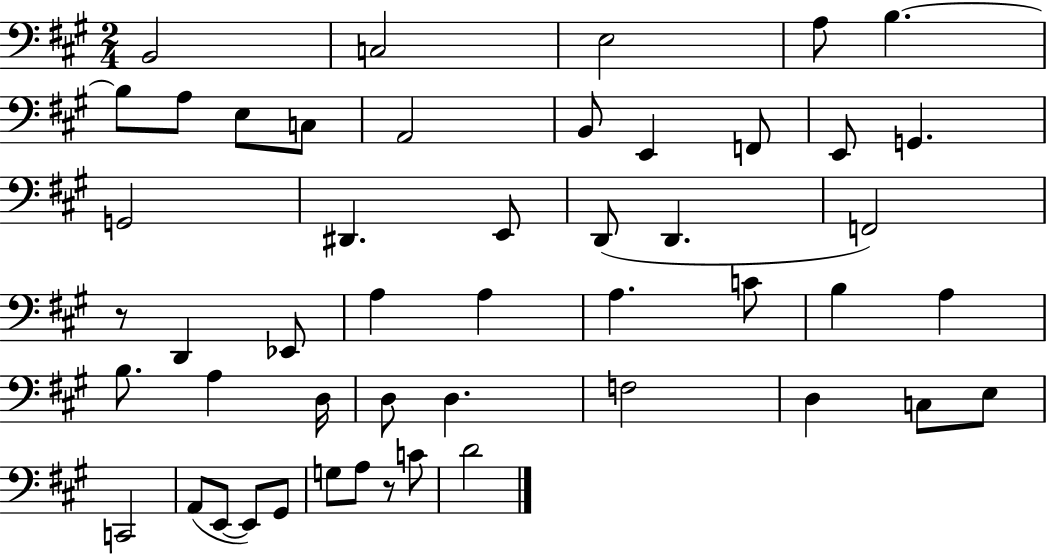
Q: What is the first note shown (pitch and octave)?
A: B2